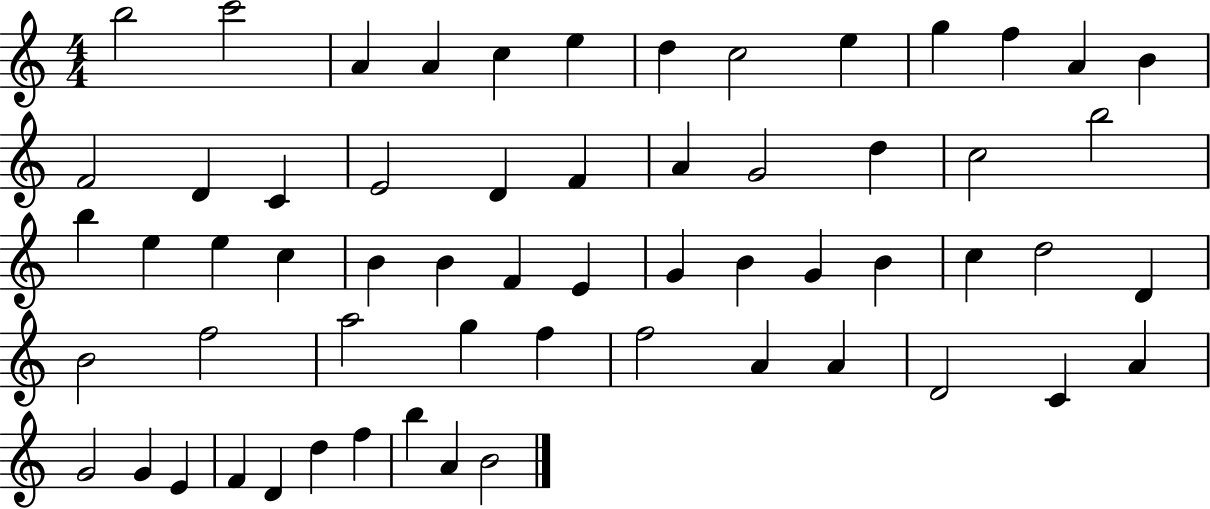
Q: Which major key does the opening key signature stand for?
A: C major